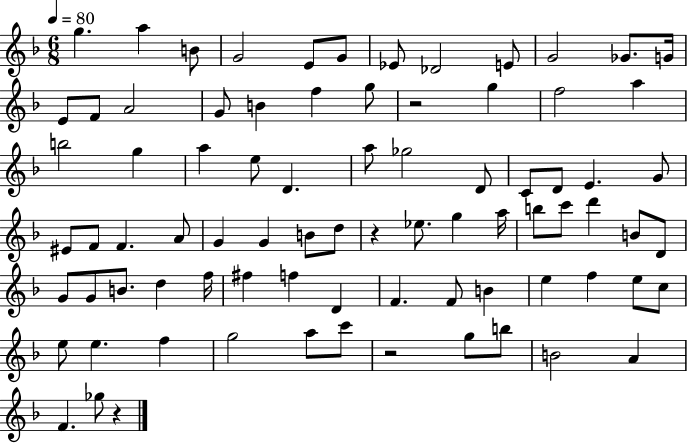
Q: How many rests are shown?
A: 4